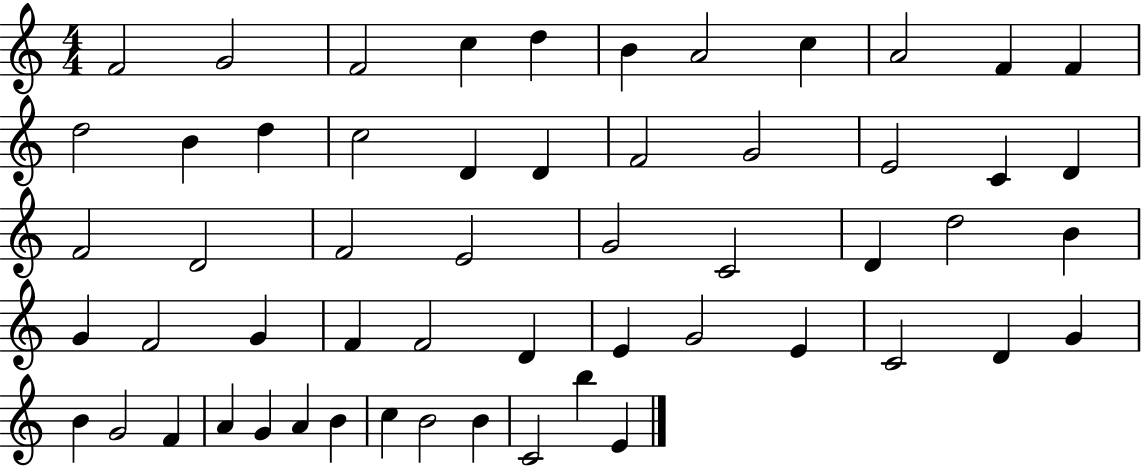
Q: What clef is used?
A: treble